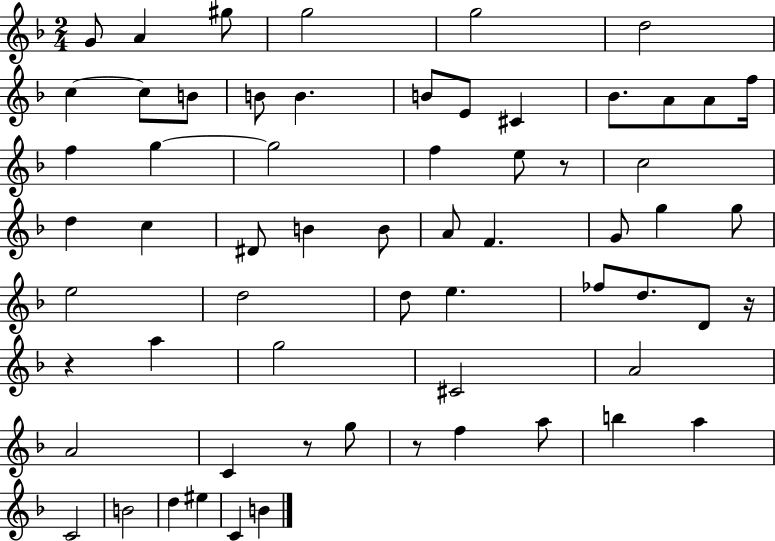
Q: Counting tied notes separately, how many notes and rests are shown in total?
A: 63